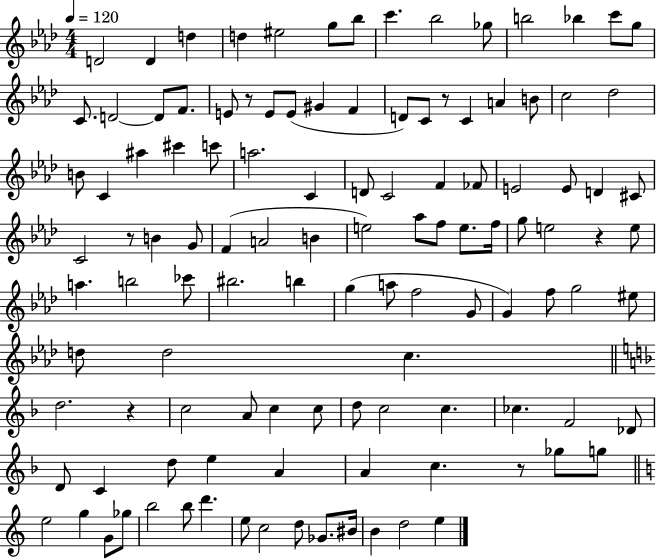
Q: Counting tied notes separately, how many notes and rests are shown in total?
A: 116